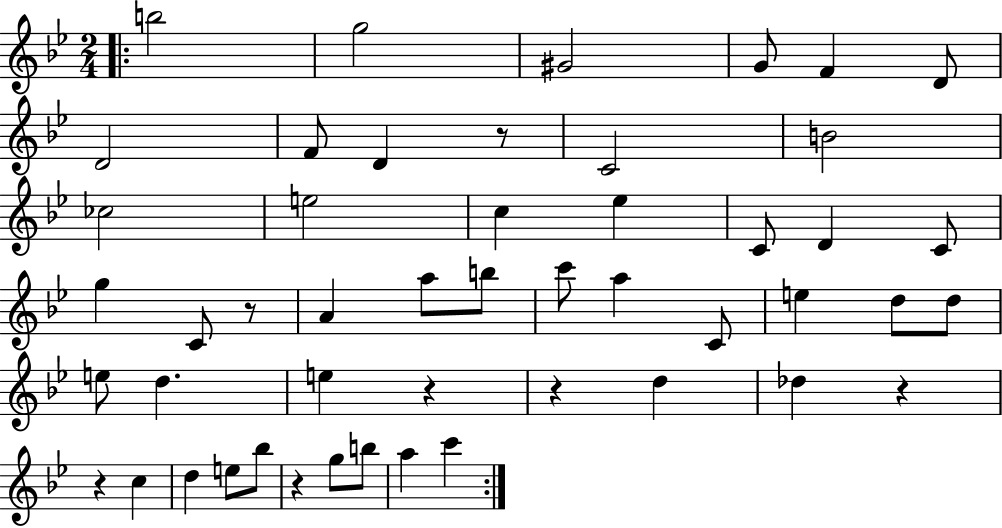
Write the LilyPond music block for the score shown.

{
  \clef treble
  \numericTimeSignature
  \time 2/4
  \key bes \major
  \repeat volta 2 { \bar ".|:" b''2 | g''2 | gis'2 | g'8 f'4 d'8 | \break d'2 | f'8 d'4 r8 | c'2 | b'2 | \break ces''2 | e''2 | c''4 ees''4 | c'8 d'4 c'8 | \break g''4 c'8 r8 | a'4 a''8 b''8 | c'''8 a''4 c'8 | e''4 d''8 d''8 | \break e''8 d''4. | e''4 r4 | r4 d''4 | des''4 r4 | \break r4 c''4 | d''4 e''8 bes''8 | r4 g''8 b''8 | a''4 c'''4 | \break }
}